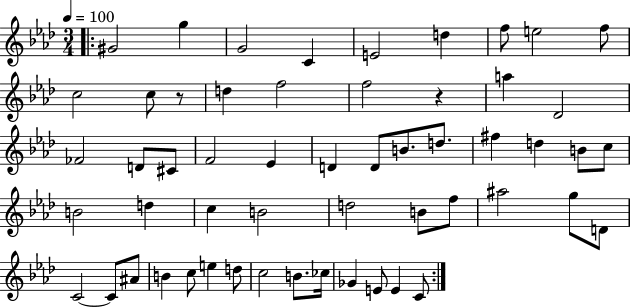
{
  \clef treble
  \numericTimeSignature
  \time 3/4
  \key aes \major
  \tempo 4 = 100
  \repeat volta 2 { \bar ".|:" gis'2 g''4 | g'2 c'4 | e'2 d''4 | f''8 e''2 f''8 | \break c''2 c''8 r8 | d''4 f''2 | f''2 r4 | a''4 des'2 | \break fes'2 d'8 cis'8 | f'2 ees'4 | d'4 d'8 b'8. d''8. | fis''4 d''4 b'8 c''8 | \break b'2 d''4 | c''4 b'2 | d''2 b'8 f''8 | ais''2 g''8 d'8 | \break c'2~ c'8 ais'8 | b'4 c''8 e''4 d''8 | c''2 b'8. ces''16 | ges'4 e'8 e'4 c'8 | \break }
}